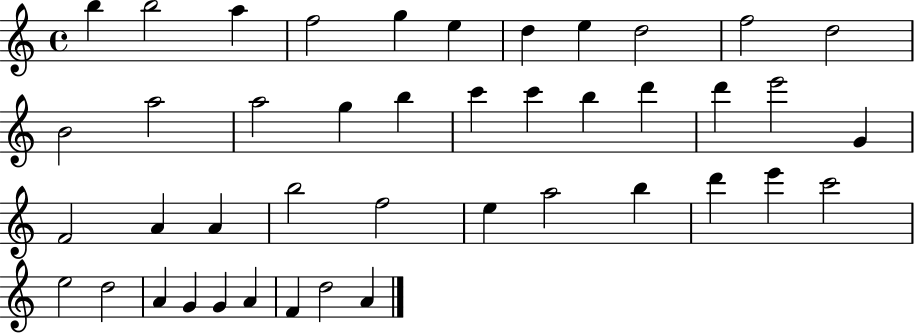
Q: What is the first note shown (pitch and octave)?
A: B5